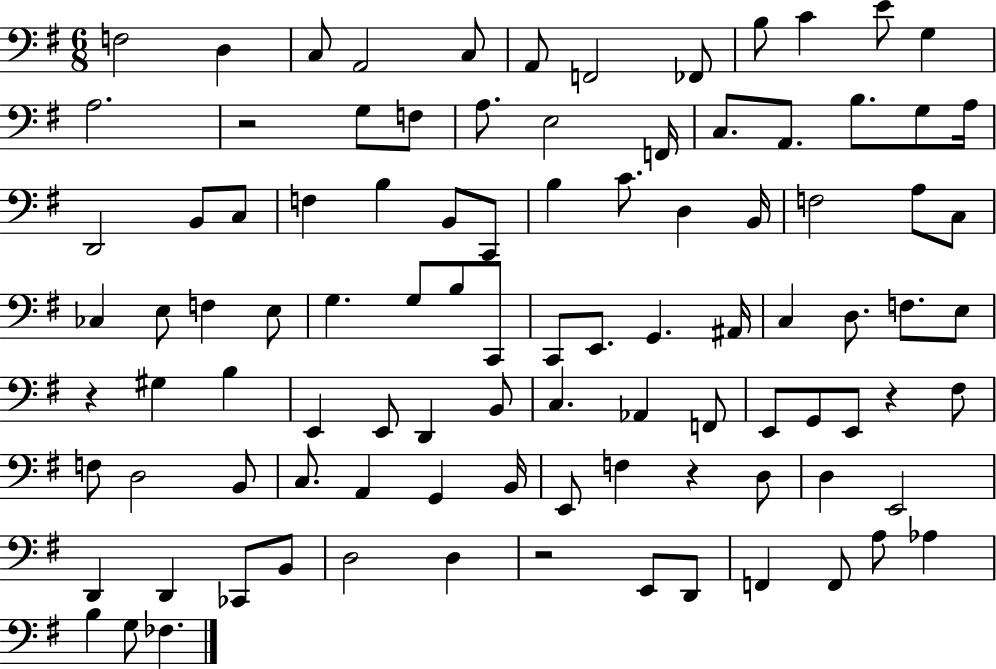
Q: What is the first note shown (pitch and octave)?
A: F3